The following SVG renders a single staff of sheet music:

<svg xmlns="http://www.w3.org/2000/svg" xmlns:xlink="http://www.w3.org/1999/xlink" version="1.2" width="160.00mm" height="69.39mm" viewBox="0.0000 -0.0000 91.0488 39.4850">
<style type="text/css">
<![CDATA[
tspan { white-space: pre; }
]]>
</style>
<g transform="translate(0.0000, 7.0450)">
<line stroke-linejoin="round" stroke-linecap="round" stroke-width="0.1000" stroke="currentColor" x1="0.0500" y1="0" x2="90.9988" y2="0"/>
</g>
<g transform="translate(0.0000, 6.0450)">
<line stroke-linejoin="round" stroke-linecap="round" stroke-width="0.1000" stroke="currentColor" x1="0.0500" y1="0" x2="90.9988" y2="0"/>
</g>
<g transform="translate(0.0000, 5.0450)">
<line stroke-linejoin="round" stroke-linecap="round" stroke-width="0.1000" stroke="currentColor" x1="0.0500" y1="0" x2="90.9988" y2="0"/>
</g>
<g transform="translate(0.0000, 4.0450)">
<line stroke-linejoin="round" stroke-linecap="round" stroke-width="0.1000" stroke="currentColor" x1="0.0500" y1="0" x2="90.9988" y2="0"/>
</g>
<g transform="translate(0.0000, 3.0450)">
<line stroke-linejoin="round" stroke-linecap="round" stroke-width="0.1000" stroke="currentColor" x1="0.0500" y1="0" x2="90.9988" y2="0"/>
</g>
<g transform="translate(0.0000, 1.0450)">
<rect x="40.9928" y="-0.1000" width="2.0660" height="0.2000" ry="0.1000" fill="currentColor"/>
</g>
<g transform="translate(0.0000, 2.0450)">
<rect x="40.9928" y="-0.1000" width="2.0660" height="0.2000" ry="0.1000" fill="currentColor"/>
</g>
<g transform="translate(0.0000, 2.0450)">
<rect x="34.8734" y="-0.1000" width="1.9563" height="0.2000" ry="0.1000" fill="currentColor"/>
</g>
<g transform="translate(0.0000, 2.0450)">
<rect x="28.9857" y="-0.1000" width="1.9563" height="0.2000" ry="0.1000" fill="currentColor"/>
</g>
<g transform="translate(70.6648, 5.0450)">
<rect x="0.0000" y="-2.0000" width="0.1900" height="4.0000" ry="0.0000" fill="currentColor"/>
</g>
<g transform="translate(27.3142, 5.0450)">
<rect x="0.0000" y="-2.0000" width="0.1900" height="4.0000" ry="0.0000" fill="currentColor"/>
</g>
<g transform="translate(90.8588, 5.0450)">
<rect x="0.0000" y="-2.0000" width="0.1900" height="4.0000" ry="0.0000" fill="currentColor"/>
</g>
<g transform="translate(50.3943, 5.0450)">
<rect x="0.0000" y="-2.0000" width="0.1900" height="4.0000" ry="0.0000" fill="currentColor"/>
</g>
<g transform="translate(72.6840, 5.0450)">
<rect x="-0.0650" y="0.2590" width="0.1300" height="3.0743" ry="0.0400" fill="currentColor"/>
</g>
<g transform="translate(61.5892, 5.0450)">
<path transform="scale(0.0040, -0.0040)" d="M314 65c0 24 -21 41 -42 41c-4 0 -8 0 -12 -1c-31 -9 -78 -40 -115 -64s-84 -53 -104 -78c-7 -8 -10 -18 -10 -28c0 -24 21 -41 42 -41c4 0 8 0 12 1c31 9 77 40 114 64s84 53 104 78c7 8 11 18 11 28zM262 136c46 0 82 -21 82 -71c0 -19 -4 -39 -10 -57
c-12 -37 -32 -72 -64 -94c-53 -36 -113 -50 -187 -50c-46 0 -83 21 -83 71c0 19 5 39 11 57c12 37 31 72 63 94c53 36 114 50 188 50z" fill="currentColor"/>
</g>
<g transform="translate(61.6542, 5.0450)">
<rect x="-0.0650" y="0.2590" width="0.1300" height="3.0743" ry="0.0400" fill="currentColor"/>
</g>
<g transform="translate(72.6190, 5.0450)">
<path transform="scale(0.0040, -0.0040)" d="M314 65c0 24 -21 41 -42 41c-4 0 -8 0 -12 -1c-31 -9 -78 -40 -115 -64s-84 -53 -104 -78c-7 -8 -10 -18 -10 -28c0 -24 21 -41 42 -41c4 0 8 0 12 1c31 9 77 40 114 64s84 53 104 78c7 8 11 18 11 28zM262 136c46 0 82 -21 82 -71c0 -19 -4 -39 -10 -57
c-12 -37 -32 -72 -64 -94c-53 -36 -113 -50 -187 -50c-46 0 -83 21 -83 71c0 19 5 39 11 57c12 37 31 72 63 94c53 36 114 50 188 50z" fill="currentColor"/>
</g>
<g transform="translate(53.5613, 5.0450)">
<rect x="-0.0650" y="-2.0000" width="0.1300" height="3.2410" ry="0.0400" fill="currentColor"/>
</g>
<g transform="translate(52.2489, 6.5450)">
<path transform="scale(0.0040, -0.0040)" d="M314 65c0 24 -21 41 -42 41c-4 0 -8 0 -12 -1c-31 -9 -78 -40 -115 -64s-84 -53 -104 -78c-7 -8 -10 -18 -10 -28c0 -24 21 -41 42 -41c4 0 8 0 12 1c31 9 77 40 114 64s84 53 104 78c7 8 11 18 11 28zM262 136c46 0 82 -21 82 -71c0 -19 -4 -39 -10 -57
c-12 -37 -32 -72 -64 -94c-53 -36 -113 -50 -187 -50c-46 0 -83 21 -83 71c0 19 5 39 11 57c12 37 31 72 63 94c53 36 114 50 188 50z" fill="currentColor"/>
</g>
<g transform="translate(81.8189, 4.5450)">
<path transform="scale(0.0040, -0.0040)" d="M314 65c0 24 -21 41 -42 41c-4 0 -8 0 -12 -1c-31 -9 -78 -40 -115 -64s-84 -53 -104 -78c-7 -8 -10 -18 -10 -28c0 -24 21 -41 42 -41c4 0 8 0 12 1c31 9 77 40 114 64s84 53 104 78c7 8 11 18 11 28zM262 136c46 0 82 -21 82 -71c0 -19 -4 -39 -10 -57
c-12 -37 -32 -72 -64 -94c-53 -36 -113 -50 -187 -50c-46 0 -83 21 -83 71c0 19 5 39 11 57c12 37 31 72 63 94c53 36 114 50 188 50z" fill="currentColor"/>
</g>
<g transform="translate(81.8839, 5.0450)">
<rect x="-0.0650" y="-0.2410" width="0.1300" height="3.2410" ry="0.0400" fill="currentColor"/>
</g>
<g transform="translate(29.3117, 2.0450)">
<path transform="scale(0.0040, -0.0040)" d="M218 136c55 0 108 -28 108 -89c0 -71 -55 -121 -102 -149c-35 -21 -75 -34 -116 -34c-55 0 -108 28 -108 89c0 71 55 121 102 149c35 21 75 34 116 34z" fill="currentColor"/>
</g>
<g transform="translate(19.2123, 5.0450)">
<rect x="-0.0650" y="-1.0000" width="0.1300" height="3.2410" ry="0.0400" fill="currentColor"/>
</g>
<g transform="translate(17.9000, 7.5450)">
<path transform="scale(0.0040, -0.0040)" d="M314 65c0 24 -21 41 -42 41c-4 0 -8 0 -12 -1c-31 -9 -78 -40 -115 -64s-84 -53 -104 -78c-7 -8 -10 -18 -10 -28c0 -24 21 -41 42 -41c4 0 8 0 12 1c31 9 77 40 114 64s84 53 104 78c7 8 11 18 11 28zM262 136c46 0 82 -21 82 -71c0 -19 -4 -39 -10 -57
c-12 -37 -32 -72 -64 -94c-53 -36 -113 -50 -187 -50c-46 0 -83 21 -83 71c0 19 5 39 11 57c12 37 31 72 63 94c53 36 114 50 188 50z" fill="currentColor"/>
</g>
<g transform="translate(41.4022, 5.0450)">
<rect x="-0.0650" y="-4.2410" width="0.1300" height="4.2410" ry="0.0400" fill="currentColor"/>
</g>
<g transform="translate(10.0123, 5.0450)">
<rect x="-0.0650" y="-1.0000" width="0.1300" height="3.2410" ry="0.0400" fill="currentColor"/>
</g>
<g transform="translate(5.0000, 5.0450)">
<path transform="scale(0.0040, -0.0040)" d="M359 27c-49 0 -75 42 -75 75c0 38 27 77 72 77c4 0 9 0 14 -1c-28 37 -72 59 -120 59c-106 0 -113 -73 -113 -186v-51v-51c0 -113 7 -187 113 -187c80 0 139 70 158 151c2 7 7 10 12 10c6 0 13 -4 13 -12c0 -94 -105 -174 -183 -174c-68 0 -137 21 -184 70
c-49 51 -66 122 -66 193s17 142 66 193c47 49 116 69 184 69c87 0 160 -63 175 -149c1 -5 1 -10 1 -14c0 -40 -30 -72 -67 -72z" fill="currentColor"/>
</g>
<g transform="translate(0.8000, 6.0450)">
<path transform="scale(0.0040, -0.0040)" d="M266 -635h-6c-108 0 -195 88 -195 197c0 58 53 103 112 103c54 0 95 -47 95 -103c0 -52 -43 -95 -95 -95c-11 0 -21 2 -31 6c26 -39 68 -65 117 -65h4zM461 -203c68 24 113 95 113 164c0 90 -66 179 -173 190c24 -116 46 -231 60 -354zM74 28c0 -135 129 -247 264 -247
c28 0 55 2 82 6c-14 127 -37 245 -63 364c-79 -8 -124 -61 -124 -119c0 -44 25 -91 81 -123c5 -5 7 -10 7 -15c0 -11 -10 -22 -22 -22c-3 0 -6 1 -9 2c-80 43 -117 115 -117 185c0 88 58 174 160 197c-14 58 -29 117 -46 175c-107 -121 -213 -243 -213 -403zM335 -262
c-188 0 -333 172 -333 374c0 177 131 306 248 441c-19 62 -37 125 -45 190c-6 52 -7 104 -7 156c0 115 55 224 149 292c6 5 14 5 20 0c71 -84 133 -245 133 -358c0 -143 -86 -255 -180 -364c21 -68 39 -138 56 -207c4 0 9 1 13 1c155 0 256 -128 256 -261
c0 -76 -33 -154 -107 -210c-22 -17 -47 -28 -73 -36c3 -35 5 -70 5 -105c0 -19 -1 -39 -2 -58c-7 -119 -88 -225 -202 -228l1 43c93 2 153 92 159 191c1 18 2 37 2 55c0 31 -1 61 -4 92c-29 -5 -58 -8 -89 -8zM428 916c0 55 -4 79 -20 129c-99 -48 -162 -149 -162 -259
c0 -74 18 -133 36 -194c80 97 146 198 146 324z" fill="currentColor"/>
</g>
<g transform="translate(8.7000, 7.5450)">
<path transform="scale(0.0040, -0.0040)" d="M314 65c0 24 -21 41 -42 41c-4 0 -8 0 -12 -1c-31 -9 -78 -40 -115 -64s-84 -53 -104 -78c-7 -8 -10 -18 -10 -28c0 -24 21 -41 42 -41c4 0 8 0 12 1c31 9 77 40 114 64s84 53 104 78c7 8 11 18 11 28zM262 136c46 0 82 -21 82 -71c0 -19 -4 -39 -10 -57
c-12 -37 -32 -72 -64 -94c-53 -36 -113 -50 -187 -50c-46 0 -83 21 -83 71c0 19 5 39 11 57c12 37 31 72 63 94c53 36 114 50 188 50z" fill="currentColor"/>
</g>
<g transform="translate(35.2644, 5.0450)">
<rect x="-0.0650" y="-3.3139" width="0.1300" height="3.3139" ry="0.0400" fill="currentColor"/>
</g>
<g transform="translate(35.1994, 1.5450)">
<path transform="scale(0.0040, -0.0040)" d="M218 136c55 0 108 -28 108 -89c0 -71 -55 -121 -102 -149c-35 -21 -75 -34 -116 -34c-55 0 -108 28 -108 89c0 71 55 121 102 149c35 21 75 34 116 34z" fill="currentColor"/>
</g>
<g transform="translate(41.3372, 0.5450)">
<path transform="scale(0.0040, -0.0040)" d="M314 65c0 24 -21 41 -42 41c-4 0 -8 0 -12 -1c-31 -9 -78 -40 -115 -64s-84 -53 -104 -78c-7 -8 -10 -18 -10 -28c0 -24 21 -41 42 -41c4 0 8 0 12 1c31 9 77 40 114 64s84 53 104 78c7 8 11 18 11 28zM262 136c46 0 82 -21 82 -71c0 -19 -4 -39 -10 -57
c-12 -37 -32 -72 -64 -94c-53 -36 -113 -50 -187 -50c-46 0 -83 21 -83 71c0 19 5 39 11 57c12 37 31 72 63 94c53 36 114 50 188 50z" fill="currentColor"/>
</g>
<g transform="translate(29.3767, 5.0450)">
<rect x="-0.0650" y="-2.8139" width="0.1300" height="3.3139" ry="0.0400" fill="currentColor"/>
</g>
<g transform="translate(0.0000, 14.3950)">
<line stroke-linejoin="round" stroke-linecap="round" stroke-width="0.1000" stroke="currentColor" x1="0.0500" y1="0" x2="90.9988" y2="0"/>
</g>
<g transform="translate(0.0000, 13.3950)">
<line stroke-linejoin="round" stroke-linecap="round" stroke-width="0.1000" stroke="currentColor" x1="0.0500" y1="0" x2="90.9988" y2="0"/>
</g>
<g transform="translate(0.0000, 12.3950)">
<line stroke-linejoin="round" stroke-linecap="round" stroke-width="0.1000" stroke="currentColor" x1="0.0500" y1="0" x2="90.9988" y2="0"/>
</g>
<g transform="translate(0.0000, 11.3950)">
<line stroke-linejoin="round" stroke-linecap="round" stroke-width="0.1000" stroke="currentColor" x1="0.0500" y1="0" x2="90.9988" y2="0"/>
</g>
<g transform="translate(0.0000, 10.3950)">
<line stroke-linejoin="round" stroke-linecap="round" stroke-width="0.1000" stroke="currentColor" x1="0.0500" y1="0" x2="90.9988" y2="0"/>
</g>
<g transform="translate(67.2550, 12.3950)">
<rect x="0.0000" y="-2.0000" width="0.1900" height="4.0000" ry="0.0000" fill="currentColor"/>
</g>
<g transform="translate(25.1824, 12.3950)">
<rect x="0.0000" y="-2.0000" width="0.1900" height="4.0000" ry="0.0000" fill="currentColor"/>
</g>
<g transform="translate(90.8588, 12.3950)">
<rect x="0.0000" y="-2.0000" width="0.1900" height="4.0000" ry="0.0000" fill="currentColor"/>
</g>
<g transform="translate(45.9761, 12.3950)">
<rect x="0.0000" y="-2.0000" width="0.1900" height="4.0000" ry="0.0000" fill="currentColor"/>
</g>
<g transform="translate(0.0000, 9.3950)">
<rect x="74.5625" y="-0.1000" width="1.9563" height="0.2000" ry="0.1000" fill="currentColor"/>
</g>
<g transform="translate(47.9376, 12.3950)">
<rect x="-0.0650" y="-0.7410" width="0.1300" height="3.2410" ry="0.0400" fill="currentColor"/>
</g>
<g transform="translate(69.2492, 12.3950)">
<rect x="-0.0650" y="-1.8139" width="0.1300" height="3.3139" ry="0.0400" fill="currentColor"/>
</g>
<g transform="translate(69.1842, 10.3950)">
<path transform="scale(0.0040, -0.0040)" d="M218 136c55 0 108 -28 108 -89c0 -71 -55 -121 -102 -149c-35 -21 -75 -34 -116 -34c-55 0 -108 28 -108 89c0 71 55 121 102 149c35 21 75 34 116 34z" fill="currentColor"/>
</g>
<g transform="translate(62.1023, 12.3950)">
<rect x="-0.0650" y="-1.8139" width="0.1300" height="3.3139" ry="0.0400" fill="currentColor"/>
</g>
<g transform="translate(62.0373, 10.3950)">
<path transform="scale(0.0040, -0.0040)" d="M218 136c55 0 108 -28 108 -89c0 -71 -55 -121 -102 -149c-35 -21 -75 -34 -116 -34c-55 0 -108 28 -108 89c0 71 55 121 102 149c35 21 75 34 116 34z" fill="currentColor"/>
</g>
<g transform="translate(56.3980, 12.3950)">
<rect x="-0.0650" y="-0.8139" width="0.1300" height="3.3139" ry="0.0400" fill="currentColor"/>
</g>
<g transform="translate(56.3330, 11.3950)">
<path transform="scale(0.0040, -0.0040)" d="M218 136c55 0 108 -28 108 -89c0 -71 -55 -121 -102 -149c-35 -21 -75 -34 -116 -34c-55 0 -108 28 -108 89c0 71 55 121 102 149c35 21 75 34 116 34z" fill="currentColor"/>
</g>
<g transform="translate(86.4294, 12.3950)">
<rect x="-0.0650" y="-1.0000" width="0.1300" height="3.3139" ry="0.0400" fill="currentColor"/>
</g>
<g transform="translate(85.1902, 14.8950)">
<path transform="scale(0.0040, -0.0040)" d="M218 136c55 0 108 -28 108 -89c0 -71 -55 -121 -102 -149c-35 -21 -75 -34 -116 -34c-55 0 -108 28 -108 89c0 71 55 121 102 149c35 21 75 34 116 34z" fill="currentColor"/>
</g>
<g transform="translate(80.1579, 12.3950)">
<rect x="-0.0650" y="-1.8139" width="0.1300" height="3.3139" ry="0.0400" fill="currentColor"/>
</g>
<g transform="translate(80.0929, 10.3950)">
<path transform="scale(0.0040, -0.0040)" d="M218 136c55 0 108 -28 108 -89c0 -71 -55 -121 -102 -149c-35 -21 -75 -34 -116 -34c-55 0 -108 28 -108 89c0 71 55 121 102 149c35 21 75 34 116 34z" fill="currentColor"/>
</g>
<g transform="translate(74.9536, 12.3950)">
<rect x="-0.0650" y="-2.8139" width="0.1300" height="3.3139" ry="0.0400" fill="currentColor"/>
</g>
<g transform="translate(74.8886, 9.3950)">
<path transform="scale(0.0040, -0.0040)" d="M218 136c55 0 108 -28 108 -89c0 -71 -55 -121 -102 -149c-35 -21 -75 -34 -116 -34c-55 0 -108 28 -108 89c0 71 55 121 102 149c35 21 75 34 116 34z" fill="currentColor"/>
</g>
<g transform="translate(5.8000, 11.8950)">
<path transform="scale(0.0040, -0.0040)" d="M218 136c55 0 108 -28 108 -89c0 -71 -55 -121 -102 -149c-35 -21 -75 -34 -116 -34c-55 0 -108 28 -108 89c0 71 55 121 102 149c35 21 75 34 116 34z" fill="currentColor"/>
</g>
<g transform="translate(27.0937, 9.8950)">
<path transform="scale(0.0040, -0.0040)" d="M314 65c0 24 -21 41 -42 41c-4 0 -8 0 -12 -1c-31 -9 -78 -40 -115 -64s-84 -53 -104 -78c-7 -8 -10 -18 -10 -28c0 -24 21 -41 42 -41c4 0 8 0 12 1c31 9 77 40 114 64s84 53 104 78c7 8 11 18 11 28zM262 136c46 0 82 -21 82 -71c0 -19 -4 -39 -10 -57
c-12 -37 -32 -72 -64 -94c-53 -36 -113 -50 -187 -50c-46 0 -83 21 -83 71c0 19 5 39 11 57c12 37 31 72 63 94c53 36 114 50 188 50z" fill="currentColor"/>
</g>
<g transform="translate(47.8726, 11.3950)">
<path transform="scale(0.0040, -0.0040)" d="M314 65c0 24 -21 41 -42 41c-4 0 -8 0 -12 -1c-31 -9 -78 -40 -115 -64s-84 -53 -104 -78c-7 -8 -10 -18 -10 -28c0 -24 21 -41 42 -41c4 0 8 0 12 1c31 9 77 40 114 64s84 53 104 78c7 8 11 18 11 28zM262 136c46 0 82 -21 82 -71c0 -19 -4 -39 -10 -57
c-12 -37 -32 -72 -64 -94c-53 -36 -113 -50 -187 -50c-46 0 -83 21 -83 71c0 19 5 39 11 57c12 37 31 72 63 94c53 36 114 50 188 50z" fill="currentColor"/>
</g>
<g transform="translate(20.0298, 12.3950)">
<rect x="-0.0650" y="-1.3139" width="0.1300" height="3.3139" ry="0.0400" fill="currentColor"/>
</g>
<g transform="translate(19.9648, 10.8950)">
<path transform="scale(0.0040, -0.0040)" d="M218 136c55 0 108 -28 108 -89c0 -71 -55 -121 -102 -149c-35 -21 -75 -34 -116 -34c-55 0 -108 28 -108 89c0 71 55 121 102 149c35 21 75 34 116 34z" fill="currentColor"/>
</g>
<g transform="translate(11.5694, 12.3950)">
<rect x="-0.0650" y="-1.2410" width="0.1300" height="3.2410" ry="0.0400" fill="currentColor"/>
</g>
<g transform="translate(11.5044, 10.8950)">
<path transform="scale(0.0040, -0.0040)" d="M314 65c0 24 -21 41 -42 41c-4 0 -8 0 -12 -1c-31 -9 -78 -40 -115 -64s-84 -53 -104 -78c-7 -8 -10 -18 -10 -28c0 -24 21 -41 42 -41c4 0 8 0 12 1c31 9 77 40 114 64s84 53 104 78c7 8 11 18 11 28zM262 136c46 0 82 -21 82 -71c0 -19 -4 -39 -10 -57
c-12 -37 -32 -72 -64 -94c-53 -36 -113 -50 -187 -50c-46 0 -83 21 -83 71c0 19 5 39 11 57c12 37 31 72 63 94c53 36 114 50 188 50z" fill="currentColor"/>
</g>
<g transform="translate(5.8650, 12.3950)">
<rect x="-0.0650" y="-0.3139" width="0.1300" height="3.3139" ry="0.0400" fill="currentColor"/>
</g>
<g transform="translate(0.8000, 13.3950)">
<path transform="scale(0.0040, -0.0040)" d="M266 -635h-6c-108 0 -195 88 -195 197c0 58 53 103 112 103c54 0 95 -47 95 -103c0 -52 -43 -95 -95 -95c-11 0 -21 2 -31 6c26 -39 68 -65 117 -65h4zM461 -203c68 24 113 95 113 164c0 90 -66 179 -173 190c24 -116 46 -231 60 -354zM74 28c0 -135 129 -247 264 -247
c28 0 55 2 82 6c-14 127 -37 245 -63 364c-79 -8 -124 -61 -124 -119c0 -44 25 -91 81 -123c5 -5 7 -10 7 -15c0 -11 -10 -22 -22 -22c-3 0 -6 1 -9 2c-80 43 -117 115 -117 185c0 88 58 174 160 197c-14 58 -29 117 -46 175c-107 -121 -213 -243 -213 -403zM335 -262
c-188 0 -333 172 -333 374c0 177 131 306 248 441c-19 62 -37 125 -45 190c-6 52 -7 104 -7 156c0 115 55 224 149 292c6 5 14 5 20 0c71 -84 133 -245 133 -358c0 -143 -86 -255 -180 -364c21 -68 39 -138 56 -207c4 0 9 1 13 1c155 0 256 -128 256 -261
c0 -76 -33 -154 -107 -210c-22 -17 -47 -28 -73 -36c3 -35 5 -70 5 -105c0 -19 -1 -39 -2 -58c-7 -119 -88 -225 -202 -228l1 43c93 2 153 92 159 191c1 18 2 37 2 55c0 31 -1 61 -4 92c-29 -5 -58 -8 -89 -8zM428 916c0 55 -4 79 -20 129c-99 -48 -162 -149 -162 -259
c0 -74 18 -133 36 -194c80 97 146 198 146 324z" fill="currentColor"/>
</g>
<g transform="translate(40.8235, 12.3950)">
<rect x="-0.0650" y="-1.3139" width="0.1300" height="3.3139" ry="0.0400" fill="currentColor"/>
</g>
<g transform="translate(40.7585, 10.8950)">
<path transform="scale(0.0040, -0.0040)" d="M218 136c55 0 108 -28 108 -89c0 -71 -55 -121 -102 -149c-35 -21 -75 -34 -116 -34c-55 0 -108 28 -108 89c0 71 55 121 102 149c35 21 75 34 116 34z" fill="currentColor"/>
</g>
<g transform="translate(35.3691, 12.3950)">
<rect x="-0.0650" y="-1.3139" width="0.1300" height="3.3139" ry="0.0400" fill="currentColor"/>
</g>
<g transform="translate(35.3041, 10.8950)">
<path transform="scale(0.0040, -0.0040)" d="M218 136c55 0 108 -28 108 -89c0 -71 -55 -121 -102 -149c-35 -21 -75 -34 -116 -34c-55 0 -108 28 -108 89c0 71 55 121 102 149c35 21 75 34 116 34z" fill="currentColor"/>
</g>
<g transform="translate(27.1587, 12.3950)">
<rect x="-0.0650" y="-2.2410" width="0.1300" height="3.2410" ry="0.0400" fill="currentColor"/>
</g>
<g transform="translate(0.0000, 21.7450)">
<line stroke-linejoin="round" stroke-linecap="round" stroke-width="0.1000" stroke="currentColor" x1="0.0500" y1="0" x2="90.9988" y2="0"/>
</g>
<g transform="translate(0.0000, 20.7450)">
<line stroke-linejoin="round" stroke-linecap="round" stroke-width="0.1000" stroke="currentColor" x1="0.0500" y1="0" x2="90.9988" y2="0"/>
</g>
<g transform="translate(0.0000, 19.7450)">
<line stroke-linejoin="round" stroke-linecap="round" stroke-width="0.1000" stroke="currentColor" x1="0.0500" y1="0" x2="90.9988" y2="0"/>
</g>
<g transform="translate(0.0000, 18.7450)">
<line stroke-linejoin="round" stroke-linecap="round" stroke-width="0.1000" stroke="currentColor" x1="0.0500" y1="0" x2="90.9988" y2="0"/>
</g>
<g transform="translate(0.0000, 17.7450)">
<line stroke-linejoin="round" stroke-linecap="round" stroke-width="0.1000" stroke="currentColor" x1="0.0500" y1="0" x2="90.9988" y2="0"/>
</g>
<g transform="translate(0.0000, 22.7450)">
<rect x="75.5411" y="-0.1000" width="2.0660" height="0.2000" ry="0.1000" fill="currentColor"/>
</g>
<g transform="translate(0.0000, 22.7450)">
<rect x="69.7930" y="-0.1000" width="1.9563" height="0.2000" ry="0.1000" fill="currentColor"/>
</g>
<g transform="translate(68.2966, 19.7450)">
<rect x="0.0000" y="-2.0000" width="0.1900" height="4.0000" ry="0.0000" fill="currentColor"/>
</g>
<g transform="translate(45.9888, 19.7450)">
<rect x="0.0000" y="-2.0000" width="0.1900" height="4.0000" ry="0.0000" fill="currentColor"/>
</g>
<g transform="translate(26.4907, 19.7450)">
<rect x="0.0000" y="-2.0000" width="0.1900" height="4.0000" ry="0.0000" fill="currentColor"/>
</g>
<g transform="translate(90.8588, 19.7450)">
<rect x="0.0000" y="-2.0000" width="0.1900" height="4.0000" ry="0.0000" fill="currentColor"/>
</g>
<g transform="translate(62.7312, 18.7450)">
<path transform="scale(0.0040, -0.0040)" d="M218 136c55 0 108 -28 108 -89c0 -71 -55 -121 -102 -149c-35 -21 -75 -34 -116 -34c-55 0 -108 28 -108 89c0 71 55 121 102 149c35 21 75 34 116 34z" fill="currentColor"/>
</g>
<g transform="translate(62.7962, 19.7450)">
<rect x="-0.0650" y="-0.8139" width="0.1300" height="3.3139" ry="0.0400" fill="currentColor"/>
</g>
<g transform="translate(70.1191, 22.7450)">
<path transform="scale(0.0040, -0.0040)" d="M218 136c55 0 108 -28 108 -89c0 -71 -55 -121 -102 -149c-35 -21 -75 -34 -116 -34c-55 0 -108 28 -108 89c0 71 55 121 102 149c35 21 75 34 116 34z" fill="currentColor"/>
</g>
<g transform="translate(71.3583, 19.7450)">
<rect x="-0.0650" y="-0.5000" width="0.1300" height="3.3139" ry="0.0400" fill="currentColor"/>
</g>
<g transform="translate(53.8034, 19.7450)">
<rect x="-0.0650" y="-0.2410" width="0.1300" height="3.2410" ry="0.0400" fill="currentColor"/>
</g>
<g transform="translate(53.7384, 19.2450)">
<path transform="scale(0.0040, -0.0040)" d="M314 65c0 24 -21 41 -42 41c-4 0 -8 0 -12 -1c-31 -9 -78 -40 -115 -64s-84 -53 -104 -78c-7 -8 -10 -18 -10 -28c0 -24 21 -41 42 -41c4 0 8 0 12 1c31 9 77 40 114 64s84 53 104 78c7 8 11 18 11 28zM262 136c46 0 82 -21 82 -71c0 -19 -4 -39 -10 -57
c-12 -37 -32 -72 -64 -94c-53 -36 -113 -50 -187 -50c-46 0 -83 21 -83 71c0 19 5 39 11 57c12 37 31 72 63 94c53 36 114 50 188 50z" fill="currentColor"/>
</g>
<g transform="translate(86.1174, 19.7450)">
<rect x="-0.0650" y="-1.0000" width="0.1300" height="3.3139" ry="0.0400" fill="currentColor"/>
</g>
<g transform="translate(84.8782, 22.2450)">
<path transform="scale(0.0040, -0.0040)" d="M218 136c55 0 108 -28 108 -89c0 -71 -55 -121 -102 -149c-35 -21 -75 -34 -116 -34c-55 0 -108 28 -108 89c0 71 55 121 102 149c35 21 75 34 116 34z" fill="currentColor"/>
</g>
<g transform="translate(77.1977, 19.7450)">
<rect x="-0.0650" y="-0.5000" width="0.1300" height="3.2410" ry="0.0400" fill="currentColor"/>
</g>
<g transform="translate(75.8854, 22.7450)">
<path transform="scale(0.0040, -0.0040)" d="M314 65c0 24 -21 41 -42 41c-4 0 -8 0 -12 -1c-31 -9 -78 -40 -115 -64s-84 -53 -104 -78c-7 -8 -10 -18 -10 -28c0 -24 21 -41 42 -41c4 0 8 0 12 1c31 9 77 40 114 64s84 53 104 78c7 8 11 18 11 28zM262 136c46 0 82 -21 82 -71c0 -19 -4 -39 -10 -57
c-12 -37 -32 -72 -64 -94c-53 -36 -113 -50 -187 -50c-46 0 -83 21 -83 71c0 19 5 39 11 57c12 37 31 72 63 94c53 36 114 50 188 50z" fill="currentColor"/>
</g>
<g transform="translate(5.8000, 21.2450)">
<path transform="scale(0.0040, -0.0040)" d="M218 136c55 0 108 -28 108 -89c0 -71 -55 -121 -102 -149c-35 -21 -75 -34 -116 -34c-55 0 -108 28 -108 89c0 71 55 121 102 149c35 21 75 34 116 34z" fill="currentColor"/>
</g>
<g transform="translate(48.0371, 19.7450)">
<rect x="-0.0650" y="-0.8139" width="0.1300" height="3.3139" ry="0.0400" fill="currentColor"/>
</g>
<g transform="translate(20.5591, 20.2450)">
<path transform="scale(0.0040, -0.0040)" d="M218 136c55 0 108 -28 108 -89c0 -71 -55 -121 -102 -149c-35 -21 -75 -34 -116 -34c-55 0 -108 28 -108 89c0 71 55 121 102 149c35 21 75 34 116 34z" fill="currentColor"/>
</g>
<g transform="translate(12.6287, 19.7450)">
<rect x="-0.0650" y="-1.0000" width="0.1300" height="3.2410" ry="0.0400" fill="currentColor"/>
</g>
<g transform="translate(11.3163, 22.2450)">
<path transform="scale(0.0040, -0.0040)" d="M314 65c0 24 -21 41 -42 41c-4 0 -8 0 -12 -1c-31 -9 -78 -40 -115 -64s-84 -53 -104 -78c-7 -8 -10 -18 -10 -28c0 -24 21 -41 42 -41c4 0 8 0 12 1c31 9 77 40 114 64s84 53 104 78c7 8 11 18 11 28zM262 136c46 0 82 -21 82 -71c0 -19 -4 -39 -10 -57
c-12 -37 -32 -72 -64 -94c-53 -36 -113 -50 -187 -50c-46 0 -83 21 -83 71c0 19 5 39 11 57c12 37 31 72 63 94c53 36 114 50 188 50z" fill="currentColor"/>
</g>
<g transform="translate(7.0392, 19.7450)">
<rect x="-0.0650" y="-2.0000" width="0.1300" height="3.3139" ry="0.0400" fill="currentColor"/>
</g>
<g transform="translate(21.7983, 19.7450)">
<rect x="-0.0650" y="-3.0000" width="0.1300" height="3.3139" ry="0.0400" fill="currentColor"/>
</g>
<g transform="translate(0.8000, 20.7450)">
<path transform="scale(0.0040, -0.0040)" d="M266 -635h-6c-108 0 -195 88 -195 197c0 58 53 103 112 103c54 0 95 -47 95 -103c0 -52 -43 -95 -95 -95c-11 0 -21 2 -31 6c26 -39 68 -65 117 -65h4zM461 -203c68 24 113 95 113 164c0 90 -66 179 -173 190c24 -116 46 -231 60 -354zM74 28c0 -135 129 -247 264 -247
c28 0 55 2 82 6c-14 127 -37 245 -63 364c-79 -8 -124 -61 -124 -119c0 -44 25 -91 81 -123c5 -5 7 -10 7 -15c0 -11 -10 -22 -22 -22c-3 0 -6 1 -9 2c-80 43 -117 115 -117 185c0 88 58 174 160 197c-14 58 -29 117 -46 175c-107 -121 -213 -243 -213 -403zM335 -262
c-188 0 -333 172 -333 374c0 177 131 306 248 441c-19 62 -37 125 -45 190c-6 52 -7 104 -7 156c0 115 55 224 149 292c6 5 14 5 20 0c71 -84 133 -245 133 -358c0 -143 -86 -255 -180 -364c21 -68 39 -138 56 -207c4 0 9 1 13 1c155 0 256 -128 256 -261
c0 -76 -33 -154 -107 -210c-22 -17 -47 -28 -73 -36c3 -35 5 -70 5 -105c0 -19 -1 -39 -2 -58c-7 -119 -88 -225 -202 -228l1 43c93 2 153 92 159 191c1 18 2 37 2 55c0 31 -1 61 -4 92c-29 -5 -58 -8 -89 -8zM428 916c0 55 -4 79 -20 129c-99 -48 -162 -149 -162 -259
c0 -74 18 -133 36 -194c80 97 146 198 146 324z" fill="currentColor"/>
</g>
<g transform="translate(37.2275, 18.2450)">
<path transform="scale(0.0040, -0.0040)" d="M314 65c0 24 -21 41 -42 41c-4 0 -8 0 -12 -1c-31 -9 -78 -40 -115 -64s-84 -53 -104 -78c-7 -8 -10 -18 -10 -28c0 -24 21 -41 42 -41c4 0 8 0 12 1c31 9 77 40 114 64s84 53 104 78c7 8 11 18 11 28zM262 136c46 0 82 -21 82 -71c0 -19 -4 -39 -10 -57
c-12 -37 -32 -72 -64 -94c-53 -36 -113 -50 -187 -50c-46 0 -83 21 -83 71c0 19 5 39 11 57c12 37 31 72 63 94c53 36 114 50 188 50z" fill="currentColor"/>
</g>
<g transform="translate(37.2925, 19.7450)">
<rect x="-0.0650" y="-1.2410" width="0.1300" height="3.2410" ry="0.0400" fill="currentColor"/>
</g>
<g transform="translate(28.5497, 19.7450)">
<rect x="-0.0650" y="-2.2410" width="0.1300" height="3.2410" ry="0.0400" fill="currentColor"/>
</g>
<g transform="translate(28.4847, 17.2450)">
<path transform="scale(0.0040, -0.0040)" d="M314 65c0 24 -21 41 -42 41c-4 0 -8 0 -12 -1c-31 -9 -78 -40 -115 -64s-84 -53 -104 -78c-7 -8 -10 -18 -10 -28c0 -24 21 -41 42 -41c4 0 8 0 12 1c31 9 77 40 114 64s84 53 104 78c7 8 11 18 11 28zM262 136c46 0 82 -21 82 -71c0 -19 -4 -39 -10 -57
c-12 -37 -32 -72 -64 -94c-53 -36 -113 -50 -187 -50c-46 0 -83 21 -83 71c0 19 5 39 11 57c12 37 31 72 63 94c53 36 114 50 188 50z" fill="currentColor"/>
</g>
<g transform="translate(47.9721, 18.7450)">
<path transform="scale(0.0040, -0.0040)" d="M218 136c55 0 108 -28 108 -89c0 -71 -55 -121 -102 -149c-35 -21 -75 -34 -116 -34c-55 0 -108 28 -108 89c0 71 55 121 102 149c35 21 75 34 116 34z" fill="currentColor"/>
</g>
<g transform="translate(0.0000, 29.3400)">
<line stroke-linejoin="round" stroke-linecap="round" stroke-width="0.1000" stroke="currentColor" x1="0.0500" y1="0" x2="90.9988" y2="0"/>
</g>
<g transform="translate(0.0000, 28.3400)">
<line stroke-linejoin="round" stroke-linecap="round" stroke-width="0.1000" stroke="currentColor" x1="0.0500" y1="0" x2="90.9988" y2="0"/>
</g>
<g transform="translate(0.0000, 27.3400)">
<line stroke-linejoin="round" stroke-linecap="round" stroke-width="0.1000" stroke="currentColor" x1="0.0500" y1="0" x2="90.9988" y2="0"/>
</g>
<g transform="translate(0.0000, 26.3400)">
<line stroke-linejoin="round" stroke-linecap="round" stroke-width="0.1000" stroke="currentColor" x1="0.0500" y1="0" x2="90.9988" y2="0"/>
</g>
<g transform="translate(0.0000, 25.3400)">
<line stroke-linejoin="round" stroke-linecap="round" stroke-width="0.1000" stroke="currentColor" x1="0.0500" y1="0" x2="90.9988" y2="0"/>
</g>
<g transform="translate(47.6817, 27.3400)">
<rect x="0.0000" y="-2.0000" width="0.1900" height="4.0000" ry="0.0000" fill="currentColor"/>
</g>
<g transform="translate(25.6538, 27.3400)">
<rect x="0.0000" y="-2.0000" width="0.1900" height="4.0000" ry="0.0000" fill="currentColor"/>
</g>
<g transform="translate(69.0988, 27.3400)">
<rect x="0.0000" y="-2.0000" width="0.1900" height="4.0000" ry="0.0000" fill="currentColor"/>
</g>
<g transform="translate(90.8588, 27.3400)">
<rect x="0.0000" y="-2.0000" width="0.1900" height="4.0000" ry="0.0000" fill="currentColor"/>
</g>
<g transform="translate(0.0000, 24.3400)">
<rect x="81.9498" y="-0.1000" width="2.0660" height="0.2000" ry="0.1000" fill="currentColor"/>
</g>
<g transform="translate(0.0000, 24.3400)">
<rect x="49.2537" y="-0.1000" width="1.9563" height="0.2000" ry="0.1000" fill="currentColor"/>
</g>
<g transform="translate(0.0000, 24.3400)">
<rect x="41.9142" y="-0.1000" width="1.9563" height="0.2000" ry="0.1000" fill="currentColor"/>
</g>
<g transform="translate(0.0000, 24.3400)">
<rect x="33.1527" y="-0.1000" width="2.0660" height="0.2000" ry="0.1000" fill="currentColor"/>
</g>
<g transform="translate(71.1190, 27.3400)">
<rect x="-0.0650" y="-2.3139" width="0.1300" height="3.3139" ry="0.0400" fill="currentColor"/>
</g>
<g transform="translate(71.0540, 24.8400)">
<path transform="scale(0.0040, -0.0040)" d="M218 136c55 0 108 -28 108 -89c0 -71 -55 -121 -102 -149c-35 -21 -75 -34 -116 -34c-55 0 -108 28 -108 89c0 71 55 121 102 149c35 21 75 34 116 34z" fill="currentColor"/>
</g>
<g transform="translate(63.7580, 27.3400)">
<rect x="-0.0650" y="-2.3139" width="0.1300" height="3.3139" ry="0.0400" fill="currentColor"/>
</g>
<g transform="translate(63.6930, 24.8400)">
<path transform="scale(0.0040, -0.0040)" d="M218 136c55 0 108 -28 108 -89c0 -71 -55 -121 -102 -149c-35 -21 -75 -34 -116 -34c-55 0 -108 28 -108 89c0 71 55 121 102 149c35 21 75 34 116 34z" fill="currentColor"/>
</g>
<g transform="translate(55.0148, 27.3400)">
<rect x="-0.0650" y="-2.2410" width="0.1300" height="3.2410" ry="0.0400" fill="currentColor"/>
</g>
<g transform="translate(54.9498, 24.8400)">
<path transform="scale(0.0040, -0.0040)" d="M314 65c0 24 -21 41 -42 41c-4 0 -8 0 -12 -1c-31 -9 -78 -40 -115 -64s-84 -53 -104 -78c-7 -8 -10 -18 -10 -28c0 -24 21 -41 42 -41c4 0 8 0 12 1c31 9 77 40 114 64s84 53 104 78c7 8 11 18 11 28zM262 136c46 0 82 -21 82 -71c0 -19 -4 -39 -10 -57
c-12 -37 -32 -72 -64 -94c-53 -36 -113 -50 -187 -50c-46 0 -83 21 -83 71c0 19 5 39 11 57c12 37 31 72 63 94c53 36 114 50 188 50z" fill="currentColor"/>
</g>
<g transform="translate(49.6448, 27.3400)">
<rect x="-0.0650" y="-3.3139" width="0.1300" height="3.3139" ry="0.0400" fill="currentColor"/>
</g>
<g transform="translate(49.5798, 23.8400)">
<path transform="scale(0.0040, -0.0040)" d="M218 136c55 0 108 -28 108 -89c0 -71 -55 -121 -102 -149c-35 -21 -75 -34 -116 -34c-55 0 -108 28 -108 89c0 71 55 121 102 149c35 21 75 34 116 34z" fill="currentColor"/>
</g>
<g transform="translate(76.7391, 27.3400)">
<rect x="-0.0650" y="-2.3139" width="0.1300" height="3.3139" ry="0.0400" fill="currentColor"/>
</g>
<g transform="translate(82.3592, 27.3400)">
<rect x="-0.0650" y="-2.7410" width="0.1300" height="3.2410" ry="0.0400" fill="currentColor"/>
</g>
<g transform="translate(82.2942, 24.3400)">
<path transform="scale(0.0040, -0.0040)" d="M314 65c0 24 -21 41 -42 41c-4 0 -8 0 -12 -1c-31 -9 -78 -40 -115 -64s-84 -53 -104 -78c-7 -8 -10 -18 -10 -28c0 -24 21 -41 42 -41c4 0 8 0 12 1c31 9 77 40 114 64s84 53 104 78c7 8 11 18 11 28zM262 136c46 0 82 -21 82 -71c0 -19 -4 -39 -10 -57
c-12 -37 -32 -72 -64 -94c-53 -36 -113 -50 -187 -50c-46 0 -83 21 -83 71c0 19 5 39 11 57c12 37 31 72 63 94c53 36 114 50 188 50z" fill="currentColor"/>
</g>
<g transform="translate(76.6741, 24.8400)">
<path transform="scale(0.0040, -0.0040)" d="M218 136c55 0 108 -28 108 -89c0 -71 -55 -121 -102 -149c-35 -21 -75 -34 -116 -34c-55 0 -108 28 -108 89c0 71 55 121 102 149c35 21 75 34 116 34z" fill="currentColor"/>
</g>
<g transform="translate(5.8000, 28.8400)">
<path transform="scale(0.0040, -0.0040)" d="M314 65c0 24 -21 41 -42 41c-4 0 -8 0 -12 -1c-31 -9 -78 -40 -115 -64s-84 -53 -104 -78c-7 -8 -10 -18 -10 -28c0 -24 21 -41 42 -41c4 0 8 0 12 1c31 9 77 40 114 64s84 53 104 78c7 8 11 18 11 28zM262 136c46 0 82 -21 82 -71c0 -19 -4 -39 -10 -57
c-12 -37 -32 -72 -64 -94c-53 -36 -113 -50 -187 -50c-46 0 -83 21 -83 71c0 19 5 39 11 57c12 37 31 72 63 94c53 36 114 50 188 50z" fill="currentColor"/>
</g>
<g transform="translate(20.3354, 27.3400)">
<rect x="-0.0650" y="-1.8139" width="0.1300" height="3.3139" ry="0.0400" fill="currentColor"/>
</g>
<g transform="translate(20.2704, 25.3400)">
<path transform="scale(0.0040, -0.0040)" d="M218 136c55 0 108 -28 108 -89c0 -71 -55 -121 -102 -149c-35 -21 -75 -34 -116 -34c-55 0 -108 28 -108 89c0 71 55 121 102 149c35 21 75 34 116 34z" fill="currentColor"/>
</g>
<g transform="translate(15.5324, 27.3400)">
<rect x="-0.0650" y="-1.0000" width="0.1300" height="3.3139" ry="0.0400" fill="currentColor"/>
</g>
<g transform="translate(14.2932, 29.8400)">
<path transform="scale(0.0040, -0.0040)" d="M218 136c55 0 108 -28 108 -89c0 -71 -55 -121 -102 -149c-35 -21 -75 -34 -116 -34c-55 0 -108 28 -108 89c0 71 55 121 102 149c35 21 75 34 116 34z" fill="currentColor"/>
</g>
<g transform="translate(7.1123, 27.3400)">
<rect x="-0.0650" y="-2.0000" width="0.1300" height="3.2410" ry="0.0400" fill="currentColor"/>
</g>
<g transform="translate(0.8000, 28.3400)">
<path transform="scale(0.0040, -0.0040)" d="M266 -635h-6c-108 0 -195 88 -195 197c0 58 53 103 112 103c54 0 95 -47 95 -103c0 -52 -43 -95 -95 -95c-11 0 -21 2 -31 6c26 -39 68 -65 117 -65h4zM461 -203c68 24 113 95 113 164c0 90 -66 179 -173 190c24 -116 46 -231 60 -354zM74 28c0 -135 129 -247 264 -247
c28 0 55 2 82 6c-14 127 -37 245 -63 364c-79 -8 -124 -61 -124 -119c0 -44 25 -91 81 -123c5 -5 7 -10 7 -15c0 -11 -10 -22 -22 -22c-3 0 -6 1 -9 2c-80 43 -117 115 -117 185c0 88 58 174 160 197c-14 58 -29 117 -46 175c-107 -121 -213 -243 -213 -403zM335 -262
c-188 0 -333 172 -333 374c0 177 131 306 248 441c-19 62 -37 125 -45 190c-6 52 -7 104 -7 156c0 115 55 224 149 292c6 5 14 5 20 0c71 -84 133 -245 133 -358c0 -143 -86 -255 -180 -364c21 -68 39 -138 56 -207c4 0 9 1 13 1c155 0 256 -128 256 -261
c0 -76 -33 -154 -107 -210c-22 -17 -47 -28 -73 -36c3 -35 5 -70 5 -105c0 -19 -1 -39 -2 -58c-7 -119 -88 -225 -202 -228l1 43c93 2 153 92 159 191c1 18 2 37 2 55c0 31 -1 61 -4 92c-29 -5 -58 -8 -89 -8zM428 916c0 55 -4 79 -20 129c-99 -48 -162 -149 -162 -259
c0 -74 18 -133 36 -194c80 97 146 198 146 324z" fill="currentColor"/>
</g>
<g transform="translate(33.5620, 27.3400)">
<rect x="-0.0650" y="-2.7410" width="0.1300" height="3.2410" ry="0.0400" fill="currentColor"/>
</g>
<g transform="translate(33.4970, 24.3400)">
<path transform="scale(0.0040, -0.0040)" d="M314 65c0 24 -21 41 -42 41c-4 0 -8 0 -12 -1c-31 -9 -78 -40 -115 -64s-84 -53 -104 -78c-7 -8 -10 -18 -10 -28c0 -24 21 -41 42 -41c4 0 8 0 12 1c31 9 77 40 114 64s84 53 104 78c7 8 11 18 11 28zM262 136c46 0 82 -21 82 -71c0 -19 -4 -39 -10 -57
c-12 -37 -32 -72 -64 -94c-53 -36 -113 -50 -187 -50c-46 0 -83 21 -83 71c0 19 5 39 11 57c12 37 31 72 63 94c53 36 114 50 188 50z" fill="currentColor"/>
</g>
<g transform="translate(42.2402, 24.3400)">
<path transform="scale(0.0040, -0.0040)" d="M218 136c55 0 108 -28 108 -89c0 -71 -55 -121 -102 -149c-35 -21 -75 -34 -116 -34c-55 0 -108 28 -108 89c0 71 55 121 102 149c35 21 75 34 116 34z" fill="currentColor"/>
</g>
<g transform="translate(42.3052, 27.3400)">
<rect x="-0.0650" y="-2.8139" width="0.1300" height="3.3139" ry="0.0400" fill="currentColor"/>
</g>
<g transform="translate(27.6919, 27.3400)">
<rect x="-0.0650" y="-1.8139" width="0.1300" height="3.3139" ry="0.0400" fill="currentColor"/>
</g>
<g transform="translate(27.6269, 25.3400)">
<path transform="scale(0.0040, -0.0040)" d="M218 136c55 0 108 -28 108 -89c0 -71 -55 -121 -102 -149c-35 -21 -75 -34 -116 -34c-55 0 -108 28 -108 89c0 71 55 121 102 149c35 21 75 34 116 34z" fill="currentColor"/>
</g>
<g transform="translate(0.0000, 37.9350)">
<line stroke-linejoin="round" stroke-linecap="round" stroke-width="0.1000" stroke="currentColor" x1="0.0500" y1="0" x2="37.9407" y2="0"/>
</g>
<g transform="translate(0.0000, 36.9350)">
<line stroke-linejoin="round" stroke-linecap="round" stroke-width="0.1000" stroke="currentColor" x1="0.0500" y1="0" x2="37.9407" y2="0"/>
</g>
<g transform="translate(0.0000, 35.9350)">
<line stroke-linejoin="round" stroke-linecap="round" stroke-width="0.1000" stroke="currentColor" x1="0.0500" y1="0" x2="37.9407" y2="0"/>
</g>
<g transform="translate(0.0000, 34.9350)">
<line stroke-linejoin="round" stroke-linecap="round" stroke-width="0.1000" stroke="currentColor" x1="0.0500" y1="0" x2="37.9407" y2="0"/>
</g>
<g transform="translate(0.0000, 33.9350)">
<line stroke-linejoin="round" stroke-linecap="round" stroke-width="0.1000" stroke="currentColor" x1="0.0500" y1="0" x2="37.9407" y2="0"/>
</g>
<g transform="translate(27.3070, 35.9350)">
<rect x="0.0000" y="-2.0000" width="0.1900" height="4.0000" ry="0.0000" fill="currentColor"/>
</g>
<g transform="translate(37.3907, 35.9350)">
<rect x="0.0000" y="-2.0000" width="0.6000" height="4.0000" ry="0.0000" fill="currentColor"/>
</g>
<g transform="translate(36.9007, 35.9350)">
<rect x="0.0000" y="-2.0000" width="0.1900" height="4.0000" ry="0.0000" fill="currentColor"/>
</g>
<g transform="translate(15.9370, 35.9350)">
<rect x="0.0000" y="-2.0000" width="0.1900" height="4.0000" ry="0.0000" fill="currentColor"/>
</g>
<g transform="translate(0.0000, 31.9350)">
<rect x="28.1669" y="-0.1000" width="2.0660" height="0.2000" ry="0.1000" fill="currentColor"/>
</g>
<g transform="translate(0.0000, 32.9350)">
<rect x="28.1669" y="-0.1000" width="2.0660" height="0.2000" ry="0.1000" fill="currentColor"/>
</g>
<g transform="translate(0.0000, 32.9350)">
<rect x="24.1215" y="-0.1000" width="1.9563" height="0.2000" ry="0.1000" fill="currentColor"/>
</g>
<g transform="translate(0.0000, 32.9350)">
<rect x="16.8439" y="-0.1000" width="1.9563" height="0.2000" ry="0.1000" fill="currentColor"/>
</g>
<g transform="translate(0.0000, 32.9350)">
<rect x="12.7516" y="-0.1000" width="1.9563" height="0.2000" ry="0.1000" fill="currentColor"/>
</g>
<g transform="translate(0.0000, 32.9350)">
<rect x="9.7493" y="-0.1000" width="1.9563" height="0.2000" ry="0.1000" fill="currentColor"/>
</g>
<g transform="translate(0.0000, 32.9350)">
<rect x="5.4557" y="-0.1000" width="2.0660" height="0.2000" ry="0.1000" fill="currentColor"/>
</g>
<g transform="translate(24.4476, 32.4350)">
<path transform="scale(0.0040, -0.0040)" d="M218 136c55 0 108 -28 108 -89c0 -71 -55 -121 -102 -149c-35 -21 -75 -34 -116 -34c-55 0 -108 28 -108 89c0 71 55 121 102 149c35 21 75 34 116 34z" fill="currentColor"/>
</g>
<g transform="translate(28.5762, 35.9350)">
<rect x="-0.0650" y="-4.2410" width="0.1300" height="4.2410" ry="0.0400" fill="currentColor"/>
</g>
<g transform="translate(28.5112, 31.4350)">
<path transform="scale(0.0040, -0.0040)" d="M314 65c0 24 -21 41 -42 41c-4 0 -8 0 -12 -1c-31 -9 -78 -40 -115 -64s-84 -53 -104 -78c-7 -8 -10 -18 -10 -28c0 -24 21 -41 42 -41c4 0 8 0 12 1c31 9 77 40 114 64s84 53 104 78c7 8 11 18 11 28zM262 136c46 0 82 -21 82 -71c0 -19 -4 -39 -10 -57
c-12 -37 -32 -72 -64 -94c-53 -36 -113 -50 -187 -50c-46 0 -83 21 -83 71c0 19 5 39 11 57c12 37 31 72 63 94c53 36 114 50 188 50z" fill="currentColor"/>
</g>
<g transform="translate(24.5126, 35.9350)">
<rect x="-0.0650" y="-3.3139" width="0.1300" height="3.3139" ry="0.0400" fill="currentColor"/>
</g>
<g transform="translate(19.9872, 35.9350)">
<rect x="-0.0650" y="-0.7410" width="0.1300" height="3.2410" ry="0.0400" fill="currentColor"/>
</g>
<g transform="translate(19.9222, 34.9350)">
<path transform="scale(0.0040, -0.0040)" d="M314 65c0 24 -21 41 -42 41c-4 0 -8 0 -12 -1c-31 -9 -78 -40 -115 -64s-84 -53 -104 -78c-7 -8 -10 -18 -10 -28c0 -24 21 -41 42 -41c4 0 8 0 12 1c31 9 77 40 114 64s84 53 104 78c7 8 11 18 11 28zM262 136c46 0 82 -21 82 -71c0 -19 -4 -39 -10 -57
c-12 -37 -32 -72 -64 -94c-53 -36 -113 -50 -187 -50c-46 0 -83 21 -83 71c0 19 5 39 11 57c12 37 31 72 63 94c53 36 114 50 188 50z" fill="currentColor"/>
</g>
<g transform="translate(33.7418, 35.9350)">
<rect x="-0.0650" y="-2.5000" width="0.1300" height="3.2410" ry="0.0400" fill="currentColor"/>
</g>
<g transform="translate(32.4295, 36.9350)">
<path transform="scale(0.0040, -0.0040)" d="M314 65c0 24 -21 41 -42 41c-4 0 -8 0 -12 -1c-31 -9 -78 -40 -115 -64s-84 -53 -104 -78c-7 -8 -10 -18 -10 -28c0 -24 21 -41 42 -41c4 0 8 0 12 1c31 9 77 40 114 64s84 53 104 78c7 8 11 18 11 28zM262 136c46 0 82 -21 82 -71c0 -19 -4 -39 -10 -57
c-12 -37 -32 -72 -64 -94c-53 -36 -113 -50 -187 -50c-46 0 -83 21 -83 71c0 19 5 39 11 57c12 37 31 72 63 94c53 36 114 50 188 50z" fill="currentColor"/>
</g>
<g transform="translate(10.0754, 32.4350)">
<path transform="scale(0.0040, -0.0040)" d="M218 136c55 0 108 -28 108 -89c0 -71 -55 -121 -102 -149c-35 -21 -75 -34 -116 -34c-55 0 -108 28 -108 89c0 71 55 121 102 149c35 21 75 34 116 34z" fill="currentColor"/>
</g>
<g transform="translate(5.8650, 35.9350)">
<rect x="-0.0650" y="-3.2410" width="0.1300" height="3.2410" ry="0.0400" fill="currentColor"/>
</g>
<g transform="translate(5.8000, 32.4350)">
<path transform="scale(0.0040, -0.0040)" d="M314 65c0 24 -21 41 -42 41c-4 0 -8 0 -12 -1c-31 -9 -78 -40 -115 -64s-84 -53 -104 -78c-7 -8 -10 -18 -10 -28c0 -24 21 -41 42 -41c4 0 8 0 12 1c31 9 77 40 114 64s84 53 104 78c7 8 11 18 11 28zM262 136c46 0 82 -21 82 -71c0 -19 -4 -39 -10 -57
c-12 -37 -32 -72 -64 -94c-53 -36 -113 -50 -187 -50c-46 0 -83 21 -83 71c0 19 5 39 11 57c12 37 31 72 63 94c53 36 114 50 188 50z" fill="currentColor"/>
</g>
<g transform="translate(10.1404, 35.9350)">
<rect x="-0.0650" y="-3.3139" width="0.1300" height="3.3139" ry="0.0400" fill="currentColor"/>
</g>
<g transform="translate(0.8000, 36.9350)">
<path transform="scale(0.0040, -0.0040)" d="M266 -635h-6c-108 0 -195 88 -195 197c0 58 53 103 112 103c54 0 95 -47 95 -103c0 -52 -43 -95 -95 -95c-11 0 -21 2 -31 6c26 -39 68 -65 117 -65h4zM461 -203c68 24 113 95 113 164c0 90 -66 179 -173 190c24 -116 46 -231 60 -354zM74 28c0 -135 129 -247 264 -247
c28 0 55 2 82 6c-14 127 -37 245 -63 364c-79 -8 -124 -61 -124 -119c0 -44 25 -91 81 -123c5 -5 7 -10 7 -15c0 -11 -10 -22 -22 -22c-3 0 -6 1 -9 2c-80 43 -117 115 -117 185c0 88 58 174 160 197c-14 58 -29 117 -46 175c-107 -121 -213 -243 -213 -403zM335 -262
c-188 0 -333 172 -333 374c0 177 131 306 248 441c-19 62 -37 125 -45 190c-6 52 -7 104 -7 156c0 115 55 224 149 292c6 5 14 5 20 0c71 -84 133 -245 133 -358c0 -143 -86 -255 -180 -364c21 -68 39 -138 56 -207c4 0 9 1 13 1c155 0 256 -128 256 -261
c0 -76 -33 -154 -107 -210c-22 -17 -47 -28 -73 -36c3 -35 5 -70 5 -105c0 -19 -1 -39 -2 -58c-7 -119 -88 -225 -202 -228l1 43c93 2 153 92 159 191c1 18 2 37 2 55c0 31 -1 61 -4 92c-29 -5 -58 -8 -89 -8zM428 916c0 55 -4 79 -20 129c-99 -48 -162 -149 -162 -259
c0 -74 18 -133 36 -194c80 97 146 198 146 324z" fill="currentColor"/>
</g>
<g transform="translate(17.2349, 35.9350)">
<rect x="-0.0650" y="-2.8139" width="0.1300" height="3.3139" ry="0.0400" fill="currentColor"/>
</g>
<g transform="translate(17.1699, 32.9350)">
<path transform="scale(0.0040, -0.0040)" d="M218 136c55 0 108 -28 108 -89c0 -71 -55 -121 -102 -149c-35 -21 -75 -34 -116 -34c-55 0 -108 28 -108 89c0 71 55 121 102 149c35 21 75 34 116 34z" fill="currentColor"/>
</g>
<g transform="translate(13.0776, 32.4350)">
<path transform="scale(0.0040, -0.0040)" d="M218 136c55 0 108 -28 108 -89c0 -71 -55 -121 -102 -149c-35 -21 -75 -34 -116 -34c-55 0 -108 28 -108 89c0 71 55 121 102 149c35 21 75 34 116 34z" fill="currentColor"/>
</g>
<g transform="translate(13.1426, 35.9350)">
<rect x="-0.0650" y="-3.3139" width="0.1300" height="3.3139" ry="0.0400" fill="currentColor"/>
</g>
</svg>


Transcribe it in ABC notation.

X:1
T:
M:C
L:1/8
K:C
D4 D4 | a2 b2 d'4 | F4 B4 | B4 c4 |
c2 e4 e2 | g4 e2 e2 | d4 d2 f2 | f2 a2 f2 D2 |
F2 D4 A2 | g4 e4 | d2 c4 d2 | C2 C4 D2 |
F4 D2 f2 | f2 a4 a2 | b2 g4 g2 | g2 g2 a4 |
b4 b2 b2 | a2 d4 b2 | d'4 G4 |]